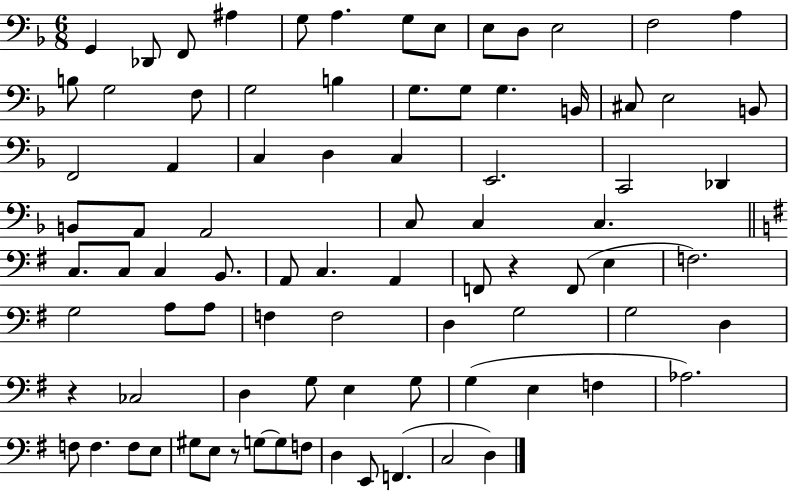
G2/q Db2/e F2/e A#3/q G3/e A3/q. G3/e E3/e E3/e D3/e E3/h F3/h A3/q B3/e G3/h F3/e G3/h B3/q G3/e. G3/e G3/q. B2/s C#3/e E3/h B2/e F2/h A2/q C3/q D3/q C3/q E2/h. C2/h Db2/q B2/e A2/e A2/h C3/e C3/q C3/q. C3/e. C3/e C3/q B2/e. A2/e C3/q. A2/q F2/e R/q F2/e E3/q F3/h. G3/h A3/e A3/e F3/q F3/h D3/q G3/h G3/h D3/q R/q Cb3/h D3/q G3/e E3/q G3/e G3/q E3/q F3/q Ab3/h. F3/e F3/q. F3/e E3/e G#3/e E3/e R/e G3/e G3/e F3/e D3/q E2/e F2/q. C3/h D3/q